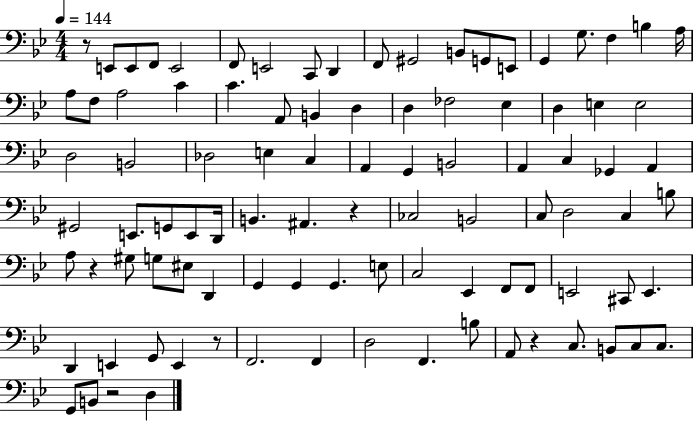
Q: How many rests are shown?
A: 6